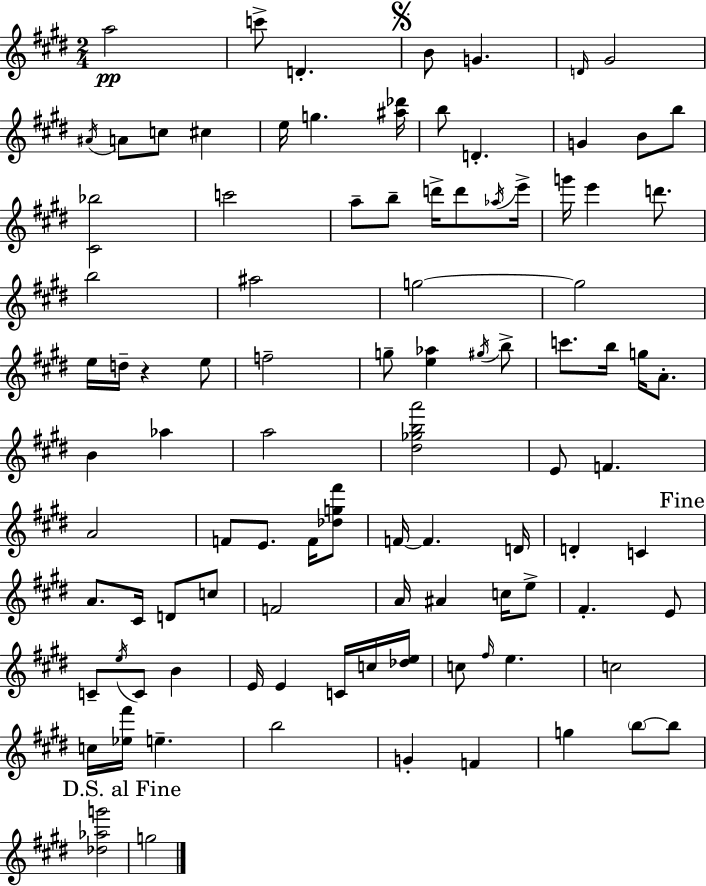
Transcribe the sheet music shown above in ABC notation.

X:1
T:
M:2/4
L:1/8
K:E
!pp!a4 | !accent!=c' .=D3 !segno!| B =G3 | {=D/2} G4 |
{/^A/2} =A =c ^c2 | e/2 =g3 [^a_d']/2 | b .=D3 | =G2 B b |
[C_b]4 | =c'4 | !tenuto!a !tenuto!b !accent!=d'/2 =d' {/_a/2} !accent!e'/2 | =g'/2 e'2 =d'3/2 |
b4 | ^a4 | =g4- | =g4 |
e/2 !tenuto!=d/2 z2 e | !tenuto!=f4 | !tenuto!=g [e_a]2 {/^g/2} !accent!b | =c'3/2 b/2 =g/2 .A3/2 |
B2 _a2 | a4 | [d_gba']4 | E =F3 |
A4 | =F E3/2 =F/2 [_d=g^f'] | =F/2- =F3 =D/2 | .=D2 =C2 "^Fine"|
A3/2 C/2 =D =c | =F4 | A/2 ^A2 =c/2 !accent!e | .F3 E |
!tenuto!=C {/e/2} =C B2 | E/2 E2 =C/2 =c/2 [_de]/2 | =c {f/2} e3 | =c4 |
=c/2 [_ef']/2 !tenuto!=e3 | b4 | .=G2 =F2 | =g2 b- b |
[_d_a=g']4 | =g4 "^D.S. al Fine"|]